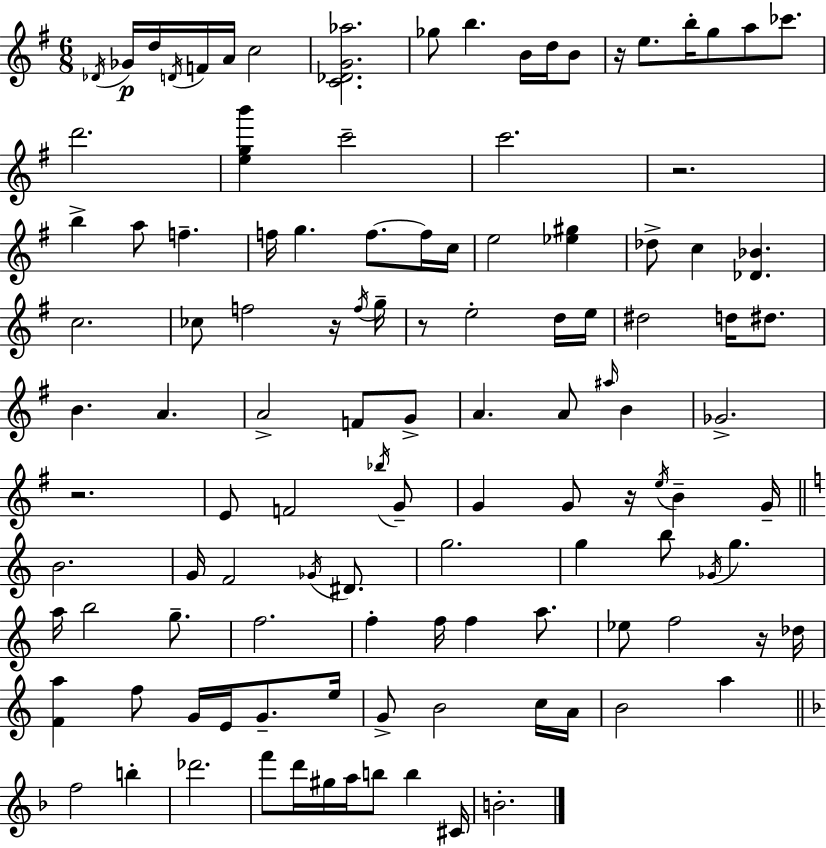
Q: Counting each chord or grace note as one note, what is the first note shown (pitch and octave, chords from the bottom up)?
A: Db4